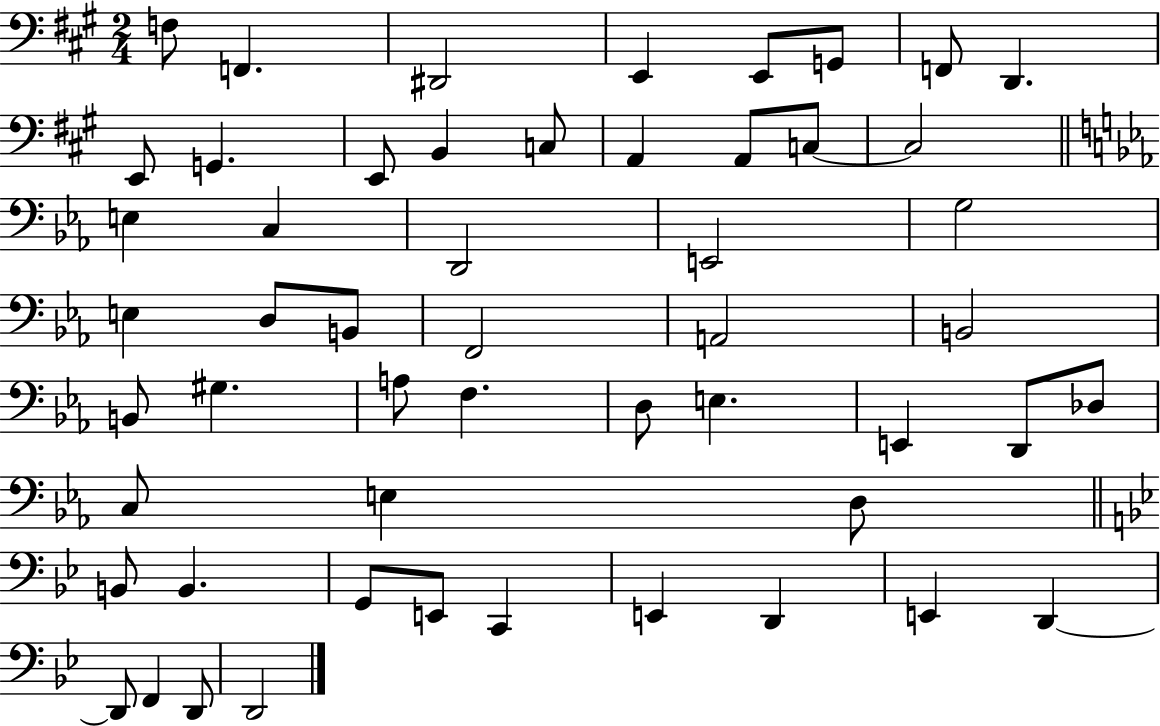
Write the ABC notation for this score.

X:1
T:
M:2/4
L:1/8
K:A clef=bass
=F, =F,,3 | ^D,,4 | E,,2 E,, =G,, | =F,, D,,3 |
E,, =G,,3 | E,, B,,2 =C, | A,,2 A,, =C,- | =C,4 ||
K:Eb clef=bass
=E,2 C,2 | D,,4 | =E,,4 | G,4 |
=E,2 D, =B,, | F,,4 | =A,,4 | =B,,4 |
=B,, ^G,3 | =A, F,3 | D, =E,3 | =E,,2 D,, _D, |
C, =E,2 D, ||
K:Gm clef=bass
=B,, =B,,3 | G,, =E,, C,,2 | =E,,2 D,,2 | =E,,2 D,,2- |
D,, F,,2 D,, | D,,4 |]